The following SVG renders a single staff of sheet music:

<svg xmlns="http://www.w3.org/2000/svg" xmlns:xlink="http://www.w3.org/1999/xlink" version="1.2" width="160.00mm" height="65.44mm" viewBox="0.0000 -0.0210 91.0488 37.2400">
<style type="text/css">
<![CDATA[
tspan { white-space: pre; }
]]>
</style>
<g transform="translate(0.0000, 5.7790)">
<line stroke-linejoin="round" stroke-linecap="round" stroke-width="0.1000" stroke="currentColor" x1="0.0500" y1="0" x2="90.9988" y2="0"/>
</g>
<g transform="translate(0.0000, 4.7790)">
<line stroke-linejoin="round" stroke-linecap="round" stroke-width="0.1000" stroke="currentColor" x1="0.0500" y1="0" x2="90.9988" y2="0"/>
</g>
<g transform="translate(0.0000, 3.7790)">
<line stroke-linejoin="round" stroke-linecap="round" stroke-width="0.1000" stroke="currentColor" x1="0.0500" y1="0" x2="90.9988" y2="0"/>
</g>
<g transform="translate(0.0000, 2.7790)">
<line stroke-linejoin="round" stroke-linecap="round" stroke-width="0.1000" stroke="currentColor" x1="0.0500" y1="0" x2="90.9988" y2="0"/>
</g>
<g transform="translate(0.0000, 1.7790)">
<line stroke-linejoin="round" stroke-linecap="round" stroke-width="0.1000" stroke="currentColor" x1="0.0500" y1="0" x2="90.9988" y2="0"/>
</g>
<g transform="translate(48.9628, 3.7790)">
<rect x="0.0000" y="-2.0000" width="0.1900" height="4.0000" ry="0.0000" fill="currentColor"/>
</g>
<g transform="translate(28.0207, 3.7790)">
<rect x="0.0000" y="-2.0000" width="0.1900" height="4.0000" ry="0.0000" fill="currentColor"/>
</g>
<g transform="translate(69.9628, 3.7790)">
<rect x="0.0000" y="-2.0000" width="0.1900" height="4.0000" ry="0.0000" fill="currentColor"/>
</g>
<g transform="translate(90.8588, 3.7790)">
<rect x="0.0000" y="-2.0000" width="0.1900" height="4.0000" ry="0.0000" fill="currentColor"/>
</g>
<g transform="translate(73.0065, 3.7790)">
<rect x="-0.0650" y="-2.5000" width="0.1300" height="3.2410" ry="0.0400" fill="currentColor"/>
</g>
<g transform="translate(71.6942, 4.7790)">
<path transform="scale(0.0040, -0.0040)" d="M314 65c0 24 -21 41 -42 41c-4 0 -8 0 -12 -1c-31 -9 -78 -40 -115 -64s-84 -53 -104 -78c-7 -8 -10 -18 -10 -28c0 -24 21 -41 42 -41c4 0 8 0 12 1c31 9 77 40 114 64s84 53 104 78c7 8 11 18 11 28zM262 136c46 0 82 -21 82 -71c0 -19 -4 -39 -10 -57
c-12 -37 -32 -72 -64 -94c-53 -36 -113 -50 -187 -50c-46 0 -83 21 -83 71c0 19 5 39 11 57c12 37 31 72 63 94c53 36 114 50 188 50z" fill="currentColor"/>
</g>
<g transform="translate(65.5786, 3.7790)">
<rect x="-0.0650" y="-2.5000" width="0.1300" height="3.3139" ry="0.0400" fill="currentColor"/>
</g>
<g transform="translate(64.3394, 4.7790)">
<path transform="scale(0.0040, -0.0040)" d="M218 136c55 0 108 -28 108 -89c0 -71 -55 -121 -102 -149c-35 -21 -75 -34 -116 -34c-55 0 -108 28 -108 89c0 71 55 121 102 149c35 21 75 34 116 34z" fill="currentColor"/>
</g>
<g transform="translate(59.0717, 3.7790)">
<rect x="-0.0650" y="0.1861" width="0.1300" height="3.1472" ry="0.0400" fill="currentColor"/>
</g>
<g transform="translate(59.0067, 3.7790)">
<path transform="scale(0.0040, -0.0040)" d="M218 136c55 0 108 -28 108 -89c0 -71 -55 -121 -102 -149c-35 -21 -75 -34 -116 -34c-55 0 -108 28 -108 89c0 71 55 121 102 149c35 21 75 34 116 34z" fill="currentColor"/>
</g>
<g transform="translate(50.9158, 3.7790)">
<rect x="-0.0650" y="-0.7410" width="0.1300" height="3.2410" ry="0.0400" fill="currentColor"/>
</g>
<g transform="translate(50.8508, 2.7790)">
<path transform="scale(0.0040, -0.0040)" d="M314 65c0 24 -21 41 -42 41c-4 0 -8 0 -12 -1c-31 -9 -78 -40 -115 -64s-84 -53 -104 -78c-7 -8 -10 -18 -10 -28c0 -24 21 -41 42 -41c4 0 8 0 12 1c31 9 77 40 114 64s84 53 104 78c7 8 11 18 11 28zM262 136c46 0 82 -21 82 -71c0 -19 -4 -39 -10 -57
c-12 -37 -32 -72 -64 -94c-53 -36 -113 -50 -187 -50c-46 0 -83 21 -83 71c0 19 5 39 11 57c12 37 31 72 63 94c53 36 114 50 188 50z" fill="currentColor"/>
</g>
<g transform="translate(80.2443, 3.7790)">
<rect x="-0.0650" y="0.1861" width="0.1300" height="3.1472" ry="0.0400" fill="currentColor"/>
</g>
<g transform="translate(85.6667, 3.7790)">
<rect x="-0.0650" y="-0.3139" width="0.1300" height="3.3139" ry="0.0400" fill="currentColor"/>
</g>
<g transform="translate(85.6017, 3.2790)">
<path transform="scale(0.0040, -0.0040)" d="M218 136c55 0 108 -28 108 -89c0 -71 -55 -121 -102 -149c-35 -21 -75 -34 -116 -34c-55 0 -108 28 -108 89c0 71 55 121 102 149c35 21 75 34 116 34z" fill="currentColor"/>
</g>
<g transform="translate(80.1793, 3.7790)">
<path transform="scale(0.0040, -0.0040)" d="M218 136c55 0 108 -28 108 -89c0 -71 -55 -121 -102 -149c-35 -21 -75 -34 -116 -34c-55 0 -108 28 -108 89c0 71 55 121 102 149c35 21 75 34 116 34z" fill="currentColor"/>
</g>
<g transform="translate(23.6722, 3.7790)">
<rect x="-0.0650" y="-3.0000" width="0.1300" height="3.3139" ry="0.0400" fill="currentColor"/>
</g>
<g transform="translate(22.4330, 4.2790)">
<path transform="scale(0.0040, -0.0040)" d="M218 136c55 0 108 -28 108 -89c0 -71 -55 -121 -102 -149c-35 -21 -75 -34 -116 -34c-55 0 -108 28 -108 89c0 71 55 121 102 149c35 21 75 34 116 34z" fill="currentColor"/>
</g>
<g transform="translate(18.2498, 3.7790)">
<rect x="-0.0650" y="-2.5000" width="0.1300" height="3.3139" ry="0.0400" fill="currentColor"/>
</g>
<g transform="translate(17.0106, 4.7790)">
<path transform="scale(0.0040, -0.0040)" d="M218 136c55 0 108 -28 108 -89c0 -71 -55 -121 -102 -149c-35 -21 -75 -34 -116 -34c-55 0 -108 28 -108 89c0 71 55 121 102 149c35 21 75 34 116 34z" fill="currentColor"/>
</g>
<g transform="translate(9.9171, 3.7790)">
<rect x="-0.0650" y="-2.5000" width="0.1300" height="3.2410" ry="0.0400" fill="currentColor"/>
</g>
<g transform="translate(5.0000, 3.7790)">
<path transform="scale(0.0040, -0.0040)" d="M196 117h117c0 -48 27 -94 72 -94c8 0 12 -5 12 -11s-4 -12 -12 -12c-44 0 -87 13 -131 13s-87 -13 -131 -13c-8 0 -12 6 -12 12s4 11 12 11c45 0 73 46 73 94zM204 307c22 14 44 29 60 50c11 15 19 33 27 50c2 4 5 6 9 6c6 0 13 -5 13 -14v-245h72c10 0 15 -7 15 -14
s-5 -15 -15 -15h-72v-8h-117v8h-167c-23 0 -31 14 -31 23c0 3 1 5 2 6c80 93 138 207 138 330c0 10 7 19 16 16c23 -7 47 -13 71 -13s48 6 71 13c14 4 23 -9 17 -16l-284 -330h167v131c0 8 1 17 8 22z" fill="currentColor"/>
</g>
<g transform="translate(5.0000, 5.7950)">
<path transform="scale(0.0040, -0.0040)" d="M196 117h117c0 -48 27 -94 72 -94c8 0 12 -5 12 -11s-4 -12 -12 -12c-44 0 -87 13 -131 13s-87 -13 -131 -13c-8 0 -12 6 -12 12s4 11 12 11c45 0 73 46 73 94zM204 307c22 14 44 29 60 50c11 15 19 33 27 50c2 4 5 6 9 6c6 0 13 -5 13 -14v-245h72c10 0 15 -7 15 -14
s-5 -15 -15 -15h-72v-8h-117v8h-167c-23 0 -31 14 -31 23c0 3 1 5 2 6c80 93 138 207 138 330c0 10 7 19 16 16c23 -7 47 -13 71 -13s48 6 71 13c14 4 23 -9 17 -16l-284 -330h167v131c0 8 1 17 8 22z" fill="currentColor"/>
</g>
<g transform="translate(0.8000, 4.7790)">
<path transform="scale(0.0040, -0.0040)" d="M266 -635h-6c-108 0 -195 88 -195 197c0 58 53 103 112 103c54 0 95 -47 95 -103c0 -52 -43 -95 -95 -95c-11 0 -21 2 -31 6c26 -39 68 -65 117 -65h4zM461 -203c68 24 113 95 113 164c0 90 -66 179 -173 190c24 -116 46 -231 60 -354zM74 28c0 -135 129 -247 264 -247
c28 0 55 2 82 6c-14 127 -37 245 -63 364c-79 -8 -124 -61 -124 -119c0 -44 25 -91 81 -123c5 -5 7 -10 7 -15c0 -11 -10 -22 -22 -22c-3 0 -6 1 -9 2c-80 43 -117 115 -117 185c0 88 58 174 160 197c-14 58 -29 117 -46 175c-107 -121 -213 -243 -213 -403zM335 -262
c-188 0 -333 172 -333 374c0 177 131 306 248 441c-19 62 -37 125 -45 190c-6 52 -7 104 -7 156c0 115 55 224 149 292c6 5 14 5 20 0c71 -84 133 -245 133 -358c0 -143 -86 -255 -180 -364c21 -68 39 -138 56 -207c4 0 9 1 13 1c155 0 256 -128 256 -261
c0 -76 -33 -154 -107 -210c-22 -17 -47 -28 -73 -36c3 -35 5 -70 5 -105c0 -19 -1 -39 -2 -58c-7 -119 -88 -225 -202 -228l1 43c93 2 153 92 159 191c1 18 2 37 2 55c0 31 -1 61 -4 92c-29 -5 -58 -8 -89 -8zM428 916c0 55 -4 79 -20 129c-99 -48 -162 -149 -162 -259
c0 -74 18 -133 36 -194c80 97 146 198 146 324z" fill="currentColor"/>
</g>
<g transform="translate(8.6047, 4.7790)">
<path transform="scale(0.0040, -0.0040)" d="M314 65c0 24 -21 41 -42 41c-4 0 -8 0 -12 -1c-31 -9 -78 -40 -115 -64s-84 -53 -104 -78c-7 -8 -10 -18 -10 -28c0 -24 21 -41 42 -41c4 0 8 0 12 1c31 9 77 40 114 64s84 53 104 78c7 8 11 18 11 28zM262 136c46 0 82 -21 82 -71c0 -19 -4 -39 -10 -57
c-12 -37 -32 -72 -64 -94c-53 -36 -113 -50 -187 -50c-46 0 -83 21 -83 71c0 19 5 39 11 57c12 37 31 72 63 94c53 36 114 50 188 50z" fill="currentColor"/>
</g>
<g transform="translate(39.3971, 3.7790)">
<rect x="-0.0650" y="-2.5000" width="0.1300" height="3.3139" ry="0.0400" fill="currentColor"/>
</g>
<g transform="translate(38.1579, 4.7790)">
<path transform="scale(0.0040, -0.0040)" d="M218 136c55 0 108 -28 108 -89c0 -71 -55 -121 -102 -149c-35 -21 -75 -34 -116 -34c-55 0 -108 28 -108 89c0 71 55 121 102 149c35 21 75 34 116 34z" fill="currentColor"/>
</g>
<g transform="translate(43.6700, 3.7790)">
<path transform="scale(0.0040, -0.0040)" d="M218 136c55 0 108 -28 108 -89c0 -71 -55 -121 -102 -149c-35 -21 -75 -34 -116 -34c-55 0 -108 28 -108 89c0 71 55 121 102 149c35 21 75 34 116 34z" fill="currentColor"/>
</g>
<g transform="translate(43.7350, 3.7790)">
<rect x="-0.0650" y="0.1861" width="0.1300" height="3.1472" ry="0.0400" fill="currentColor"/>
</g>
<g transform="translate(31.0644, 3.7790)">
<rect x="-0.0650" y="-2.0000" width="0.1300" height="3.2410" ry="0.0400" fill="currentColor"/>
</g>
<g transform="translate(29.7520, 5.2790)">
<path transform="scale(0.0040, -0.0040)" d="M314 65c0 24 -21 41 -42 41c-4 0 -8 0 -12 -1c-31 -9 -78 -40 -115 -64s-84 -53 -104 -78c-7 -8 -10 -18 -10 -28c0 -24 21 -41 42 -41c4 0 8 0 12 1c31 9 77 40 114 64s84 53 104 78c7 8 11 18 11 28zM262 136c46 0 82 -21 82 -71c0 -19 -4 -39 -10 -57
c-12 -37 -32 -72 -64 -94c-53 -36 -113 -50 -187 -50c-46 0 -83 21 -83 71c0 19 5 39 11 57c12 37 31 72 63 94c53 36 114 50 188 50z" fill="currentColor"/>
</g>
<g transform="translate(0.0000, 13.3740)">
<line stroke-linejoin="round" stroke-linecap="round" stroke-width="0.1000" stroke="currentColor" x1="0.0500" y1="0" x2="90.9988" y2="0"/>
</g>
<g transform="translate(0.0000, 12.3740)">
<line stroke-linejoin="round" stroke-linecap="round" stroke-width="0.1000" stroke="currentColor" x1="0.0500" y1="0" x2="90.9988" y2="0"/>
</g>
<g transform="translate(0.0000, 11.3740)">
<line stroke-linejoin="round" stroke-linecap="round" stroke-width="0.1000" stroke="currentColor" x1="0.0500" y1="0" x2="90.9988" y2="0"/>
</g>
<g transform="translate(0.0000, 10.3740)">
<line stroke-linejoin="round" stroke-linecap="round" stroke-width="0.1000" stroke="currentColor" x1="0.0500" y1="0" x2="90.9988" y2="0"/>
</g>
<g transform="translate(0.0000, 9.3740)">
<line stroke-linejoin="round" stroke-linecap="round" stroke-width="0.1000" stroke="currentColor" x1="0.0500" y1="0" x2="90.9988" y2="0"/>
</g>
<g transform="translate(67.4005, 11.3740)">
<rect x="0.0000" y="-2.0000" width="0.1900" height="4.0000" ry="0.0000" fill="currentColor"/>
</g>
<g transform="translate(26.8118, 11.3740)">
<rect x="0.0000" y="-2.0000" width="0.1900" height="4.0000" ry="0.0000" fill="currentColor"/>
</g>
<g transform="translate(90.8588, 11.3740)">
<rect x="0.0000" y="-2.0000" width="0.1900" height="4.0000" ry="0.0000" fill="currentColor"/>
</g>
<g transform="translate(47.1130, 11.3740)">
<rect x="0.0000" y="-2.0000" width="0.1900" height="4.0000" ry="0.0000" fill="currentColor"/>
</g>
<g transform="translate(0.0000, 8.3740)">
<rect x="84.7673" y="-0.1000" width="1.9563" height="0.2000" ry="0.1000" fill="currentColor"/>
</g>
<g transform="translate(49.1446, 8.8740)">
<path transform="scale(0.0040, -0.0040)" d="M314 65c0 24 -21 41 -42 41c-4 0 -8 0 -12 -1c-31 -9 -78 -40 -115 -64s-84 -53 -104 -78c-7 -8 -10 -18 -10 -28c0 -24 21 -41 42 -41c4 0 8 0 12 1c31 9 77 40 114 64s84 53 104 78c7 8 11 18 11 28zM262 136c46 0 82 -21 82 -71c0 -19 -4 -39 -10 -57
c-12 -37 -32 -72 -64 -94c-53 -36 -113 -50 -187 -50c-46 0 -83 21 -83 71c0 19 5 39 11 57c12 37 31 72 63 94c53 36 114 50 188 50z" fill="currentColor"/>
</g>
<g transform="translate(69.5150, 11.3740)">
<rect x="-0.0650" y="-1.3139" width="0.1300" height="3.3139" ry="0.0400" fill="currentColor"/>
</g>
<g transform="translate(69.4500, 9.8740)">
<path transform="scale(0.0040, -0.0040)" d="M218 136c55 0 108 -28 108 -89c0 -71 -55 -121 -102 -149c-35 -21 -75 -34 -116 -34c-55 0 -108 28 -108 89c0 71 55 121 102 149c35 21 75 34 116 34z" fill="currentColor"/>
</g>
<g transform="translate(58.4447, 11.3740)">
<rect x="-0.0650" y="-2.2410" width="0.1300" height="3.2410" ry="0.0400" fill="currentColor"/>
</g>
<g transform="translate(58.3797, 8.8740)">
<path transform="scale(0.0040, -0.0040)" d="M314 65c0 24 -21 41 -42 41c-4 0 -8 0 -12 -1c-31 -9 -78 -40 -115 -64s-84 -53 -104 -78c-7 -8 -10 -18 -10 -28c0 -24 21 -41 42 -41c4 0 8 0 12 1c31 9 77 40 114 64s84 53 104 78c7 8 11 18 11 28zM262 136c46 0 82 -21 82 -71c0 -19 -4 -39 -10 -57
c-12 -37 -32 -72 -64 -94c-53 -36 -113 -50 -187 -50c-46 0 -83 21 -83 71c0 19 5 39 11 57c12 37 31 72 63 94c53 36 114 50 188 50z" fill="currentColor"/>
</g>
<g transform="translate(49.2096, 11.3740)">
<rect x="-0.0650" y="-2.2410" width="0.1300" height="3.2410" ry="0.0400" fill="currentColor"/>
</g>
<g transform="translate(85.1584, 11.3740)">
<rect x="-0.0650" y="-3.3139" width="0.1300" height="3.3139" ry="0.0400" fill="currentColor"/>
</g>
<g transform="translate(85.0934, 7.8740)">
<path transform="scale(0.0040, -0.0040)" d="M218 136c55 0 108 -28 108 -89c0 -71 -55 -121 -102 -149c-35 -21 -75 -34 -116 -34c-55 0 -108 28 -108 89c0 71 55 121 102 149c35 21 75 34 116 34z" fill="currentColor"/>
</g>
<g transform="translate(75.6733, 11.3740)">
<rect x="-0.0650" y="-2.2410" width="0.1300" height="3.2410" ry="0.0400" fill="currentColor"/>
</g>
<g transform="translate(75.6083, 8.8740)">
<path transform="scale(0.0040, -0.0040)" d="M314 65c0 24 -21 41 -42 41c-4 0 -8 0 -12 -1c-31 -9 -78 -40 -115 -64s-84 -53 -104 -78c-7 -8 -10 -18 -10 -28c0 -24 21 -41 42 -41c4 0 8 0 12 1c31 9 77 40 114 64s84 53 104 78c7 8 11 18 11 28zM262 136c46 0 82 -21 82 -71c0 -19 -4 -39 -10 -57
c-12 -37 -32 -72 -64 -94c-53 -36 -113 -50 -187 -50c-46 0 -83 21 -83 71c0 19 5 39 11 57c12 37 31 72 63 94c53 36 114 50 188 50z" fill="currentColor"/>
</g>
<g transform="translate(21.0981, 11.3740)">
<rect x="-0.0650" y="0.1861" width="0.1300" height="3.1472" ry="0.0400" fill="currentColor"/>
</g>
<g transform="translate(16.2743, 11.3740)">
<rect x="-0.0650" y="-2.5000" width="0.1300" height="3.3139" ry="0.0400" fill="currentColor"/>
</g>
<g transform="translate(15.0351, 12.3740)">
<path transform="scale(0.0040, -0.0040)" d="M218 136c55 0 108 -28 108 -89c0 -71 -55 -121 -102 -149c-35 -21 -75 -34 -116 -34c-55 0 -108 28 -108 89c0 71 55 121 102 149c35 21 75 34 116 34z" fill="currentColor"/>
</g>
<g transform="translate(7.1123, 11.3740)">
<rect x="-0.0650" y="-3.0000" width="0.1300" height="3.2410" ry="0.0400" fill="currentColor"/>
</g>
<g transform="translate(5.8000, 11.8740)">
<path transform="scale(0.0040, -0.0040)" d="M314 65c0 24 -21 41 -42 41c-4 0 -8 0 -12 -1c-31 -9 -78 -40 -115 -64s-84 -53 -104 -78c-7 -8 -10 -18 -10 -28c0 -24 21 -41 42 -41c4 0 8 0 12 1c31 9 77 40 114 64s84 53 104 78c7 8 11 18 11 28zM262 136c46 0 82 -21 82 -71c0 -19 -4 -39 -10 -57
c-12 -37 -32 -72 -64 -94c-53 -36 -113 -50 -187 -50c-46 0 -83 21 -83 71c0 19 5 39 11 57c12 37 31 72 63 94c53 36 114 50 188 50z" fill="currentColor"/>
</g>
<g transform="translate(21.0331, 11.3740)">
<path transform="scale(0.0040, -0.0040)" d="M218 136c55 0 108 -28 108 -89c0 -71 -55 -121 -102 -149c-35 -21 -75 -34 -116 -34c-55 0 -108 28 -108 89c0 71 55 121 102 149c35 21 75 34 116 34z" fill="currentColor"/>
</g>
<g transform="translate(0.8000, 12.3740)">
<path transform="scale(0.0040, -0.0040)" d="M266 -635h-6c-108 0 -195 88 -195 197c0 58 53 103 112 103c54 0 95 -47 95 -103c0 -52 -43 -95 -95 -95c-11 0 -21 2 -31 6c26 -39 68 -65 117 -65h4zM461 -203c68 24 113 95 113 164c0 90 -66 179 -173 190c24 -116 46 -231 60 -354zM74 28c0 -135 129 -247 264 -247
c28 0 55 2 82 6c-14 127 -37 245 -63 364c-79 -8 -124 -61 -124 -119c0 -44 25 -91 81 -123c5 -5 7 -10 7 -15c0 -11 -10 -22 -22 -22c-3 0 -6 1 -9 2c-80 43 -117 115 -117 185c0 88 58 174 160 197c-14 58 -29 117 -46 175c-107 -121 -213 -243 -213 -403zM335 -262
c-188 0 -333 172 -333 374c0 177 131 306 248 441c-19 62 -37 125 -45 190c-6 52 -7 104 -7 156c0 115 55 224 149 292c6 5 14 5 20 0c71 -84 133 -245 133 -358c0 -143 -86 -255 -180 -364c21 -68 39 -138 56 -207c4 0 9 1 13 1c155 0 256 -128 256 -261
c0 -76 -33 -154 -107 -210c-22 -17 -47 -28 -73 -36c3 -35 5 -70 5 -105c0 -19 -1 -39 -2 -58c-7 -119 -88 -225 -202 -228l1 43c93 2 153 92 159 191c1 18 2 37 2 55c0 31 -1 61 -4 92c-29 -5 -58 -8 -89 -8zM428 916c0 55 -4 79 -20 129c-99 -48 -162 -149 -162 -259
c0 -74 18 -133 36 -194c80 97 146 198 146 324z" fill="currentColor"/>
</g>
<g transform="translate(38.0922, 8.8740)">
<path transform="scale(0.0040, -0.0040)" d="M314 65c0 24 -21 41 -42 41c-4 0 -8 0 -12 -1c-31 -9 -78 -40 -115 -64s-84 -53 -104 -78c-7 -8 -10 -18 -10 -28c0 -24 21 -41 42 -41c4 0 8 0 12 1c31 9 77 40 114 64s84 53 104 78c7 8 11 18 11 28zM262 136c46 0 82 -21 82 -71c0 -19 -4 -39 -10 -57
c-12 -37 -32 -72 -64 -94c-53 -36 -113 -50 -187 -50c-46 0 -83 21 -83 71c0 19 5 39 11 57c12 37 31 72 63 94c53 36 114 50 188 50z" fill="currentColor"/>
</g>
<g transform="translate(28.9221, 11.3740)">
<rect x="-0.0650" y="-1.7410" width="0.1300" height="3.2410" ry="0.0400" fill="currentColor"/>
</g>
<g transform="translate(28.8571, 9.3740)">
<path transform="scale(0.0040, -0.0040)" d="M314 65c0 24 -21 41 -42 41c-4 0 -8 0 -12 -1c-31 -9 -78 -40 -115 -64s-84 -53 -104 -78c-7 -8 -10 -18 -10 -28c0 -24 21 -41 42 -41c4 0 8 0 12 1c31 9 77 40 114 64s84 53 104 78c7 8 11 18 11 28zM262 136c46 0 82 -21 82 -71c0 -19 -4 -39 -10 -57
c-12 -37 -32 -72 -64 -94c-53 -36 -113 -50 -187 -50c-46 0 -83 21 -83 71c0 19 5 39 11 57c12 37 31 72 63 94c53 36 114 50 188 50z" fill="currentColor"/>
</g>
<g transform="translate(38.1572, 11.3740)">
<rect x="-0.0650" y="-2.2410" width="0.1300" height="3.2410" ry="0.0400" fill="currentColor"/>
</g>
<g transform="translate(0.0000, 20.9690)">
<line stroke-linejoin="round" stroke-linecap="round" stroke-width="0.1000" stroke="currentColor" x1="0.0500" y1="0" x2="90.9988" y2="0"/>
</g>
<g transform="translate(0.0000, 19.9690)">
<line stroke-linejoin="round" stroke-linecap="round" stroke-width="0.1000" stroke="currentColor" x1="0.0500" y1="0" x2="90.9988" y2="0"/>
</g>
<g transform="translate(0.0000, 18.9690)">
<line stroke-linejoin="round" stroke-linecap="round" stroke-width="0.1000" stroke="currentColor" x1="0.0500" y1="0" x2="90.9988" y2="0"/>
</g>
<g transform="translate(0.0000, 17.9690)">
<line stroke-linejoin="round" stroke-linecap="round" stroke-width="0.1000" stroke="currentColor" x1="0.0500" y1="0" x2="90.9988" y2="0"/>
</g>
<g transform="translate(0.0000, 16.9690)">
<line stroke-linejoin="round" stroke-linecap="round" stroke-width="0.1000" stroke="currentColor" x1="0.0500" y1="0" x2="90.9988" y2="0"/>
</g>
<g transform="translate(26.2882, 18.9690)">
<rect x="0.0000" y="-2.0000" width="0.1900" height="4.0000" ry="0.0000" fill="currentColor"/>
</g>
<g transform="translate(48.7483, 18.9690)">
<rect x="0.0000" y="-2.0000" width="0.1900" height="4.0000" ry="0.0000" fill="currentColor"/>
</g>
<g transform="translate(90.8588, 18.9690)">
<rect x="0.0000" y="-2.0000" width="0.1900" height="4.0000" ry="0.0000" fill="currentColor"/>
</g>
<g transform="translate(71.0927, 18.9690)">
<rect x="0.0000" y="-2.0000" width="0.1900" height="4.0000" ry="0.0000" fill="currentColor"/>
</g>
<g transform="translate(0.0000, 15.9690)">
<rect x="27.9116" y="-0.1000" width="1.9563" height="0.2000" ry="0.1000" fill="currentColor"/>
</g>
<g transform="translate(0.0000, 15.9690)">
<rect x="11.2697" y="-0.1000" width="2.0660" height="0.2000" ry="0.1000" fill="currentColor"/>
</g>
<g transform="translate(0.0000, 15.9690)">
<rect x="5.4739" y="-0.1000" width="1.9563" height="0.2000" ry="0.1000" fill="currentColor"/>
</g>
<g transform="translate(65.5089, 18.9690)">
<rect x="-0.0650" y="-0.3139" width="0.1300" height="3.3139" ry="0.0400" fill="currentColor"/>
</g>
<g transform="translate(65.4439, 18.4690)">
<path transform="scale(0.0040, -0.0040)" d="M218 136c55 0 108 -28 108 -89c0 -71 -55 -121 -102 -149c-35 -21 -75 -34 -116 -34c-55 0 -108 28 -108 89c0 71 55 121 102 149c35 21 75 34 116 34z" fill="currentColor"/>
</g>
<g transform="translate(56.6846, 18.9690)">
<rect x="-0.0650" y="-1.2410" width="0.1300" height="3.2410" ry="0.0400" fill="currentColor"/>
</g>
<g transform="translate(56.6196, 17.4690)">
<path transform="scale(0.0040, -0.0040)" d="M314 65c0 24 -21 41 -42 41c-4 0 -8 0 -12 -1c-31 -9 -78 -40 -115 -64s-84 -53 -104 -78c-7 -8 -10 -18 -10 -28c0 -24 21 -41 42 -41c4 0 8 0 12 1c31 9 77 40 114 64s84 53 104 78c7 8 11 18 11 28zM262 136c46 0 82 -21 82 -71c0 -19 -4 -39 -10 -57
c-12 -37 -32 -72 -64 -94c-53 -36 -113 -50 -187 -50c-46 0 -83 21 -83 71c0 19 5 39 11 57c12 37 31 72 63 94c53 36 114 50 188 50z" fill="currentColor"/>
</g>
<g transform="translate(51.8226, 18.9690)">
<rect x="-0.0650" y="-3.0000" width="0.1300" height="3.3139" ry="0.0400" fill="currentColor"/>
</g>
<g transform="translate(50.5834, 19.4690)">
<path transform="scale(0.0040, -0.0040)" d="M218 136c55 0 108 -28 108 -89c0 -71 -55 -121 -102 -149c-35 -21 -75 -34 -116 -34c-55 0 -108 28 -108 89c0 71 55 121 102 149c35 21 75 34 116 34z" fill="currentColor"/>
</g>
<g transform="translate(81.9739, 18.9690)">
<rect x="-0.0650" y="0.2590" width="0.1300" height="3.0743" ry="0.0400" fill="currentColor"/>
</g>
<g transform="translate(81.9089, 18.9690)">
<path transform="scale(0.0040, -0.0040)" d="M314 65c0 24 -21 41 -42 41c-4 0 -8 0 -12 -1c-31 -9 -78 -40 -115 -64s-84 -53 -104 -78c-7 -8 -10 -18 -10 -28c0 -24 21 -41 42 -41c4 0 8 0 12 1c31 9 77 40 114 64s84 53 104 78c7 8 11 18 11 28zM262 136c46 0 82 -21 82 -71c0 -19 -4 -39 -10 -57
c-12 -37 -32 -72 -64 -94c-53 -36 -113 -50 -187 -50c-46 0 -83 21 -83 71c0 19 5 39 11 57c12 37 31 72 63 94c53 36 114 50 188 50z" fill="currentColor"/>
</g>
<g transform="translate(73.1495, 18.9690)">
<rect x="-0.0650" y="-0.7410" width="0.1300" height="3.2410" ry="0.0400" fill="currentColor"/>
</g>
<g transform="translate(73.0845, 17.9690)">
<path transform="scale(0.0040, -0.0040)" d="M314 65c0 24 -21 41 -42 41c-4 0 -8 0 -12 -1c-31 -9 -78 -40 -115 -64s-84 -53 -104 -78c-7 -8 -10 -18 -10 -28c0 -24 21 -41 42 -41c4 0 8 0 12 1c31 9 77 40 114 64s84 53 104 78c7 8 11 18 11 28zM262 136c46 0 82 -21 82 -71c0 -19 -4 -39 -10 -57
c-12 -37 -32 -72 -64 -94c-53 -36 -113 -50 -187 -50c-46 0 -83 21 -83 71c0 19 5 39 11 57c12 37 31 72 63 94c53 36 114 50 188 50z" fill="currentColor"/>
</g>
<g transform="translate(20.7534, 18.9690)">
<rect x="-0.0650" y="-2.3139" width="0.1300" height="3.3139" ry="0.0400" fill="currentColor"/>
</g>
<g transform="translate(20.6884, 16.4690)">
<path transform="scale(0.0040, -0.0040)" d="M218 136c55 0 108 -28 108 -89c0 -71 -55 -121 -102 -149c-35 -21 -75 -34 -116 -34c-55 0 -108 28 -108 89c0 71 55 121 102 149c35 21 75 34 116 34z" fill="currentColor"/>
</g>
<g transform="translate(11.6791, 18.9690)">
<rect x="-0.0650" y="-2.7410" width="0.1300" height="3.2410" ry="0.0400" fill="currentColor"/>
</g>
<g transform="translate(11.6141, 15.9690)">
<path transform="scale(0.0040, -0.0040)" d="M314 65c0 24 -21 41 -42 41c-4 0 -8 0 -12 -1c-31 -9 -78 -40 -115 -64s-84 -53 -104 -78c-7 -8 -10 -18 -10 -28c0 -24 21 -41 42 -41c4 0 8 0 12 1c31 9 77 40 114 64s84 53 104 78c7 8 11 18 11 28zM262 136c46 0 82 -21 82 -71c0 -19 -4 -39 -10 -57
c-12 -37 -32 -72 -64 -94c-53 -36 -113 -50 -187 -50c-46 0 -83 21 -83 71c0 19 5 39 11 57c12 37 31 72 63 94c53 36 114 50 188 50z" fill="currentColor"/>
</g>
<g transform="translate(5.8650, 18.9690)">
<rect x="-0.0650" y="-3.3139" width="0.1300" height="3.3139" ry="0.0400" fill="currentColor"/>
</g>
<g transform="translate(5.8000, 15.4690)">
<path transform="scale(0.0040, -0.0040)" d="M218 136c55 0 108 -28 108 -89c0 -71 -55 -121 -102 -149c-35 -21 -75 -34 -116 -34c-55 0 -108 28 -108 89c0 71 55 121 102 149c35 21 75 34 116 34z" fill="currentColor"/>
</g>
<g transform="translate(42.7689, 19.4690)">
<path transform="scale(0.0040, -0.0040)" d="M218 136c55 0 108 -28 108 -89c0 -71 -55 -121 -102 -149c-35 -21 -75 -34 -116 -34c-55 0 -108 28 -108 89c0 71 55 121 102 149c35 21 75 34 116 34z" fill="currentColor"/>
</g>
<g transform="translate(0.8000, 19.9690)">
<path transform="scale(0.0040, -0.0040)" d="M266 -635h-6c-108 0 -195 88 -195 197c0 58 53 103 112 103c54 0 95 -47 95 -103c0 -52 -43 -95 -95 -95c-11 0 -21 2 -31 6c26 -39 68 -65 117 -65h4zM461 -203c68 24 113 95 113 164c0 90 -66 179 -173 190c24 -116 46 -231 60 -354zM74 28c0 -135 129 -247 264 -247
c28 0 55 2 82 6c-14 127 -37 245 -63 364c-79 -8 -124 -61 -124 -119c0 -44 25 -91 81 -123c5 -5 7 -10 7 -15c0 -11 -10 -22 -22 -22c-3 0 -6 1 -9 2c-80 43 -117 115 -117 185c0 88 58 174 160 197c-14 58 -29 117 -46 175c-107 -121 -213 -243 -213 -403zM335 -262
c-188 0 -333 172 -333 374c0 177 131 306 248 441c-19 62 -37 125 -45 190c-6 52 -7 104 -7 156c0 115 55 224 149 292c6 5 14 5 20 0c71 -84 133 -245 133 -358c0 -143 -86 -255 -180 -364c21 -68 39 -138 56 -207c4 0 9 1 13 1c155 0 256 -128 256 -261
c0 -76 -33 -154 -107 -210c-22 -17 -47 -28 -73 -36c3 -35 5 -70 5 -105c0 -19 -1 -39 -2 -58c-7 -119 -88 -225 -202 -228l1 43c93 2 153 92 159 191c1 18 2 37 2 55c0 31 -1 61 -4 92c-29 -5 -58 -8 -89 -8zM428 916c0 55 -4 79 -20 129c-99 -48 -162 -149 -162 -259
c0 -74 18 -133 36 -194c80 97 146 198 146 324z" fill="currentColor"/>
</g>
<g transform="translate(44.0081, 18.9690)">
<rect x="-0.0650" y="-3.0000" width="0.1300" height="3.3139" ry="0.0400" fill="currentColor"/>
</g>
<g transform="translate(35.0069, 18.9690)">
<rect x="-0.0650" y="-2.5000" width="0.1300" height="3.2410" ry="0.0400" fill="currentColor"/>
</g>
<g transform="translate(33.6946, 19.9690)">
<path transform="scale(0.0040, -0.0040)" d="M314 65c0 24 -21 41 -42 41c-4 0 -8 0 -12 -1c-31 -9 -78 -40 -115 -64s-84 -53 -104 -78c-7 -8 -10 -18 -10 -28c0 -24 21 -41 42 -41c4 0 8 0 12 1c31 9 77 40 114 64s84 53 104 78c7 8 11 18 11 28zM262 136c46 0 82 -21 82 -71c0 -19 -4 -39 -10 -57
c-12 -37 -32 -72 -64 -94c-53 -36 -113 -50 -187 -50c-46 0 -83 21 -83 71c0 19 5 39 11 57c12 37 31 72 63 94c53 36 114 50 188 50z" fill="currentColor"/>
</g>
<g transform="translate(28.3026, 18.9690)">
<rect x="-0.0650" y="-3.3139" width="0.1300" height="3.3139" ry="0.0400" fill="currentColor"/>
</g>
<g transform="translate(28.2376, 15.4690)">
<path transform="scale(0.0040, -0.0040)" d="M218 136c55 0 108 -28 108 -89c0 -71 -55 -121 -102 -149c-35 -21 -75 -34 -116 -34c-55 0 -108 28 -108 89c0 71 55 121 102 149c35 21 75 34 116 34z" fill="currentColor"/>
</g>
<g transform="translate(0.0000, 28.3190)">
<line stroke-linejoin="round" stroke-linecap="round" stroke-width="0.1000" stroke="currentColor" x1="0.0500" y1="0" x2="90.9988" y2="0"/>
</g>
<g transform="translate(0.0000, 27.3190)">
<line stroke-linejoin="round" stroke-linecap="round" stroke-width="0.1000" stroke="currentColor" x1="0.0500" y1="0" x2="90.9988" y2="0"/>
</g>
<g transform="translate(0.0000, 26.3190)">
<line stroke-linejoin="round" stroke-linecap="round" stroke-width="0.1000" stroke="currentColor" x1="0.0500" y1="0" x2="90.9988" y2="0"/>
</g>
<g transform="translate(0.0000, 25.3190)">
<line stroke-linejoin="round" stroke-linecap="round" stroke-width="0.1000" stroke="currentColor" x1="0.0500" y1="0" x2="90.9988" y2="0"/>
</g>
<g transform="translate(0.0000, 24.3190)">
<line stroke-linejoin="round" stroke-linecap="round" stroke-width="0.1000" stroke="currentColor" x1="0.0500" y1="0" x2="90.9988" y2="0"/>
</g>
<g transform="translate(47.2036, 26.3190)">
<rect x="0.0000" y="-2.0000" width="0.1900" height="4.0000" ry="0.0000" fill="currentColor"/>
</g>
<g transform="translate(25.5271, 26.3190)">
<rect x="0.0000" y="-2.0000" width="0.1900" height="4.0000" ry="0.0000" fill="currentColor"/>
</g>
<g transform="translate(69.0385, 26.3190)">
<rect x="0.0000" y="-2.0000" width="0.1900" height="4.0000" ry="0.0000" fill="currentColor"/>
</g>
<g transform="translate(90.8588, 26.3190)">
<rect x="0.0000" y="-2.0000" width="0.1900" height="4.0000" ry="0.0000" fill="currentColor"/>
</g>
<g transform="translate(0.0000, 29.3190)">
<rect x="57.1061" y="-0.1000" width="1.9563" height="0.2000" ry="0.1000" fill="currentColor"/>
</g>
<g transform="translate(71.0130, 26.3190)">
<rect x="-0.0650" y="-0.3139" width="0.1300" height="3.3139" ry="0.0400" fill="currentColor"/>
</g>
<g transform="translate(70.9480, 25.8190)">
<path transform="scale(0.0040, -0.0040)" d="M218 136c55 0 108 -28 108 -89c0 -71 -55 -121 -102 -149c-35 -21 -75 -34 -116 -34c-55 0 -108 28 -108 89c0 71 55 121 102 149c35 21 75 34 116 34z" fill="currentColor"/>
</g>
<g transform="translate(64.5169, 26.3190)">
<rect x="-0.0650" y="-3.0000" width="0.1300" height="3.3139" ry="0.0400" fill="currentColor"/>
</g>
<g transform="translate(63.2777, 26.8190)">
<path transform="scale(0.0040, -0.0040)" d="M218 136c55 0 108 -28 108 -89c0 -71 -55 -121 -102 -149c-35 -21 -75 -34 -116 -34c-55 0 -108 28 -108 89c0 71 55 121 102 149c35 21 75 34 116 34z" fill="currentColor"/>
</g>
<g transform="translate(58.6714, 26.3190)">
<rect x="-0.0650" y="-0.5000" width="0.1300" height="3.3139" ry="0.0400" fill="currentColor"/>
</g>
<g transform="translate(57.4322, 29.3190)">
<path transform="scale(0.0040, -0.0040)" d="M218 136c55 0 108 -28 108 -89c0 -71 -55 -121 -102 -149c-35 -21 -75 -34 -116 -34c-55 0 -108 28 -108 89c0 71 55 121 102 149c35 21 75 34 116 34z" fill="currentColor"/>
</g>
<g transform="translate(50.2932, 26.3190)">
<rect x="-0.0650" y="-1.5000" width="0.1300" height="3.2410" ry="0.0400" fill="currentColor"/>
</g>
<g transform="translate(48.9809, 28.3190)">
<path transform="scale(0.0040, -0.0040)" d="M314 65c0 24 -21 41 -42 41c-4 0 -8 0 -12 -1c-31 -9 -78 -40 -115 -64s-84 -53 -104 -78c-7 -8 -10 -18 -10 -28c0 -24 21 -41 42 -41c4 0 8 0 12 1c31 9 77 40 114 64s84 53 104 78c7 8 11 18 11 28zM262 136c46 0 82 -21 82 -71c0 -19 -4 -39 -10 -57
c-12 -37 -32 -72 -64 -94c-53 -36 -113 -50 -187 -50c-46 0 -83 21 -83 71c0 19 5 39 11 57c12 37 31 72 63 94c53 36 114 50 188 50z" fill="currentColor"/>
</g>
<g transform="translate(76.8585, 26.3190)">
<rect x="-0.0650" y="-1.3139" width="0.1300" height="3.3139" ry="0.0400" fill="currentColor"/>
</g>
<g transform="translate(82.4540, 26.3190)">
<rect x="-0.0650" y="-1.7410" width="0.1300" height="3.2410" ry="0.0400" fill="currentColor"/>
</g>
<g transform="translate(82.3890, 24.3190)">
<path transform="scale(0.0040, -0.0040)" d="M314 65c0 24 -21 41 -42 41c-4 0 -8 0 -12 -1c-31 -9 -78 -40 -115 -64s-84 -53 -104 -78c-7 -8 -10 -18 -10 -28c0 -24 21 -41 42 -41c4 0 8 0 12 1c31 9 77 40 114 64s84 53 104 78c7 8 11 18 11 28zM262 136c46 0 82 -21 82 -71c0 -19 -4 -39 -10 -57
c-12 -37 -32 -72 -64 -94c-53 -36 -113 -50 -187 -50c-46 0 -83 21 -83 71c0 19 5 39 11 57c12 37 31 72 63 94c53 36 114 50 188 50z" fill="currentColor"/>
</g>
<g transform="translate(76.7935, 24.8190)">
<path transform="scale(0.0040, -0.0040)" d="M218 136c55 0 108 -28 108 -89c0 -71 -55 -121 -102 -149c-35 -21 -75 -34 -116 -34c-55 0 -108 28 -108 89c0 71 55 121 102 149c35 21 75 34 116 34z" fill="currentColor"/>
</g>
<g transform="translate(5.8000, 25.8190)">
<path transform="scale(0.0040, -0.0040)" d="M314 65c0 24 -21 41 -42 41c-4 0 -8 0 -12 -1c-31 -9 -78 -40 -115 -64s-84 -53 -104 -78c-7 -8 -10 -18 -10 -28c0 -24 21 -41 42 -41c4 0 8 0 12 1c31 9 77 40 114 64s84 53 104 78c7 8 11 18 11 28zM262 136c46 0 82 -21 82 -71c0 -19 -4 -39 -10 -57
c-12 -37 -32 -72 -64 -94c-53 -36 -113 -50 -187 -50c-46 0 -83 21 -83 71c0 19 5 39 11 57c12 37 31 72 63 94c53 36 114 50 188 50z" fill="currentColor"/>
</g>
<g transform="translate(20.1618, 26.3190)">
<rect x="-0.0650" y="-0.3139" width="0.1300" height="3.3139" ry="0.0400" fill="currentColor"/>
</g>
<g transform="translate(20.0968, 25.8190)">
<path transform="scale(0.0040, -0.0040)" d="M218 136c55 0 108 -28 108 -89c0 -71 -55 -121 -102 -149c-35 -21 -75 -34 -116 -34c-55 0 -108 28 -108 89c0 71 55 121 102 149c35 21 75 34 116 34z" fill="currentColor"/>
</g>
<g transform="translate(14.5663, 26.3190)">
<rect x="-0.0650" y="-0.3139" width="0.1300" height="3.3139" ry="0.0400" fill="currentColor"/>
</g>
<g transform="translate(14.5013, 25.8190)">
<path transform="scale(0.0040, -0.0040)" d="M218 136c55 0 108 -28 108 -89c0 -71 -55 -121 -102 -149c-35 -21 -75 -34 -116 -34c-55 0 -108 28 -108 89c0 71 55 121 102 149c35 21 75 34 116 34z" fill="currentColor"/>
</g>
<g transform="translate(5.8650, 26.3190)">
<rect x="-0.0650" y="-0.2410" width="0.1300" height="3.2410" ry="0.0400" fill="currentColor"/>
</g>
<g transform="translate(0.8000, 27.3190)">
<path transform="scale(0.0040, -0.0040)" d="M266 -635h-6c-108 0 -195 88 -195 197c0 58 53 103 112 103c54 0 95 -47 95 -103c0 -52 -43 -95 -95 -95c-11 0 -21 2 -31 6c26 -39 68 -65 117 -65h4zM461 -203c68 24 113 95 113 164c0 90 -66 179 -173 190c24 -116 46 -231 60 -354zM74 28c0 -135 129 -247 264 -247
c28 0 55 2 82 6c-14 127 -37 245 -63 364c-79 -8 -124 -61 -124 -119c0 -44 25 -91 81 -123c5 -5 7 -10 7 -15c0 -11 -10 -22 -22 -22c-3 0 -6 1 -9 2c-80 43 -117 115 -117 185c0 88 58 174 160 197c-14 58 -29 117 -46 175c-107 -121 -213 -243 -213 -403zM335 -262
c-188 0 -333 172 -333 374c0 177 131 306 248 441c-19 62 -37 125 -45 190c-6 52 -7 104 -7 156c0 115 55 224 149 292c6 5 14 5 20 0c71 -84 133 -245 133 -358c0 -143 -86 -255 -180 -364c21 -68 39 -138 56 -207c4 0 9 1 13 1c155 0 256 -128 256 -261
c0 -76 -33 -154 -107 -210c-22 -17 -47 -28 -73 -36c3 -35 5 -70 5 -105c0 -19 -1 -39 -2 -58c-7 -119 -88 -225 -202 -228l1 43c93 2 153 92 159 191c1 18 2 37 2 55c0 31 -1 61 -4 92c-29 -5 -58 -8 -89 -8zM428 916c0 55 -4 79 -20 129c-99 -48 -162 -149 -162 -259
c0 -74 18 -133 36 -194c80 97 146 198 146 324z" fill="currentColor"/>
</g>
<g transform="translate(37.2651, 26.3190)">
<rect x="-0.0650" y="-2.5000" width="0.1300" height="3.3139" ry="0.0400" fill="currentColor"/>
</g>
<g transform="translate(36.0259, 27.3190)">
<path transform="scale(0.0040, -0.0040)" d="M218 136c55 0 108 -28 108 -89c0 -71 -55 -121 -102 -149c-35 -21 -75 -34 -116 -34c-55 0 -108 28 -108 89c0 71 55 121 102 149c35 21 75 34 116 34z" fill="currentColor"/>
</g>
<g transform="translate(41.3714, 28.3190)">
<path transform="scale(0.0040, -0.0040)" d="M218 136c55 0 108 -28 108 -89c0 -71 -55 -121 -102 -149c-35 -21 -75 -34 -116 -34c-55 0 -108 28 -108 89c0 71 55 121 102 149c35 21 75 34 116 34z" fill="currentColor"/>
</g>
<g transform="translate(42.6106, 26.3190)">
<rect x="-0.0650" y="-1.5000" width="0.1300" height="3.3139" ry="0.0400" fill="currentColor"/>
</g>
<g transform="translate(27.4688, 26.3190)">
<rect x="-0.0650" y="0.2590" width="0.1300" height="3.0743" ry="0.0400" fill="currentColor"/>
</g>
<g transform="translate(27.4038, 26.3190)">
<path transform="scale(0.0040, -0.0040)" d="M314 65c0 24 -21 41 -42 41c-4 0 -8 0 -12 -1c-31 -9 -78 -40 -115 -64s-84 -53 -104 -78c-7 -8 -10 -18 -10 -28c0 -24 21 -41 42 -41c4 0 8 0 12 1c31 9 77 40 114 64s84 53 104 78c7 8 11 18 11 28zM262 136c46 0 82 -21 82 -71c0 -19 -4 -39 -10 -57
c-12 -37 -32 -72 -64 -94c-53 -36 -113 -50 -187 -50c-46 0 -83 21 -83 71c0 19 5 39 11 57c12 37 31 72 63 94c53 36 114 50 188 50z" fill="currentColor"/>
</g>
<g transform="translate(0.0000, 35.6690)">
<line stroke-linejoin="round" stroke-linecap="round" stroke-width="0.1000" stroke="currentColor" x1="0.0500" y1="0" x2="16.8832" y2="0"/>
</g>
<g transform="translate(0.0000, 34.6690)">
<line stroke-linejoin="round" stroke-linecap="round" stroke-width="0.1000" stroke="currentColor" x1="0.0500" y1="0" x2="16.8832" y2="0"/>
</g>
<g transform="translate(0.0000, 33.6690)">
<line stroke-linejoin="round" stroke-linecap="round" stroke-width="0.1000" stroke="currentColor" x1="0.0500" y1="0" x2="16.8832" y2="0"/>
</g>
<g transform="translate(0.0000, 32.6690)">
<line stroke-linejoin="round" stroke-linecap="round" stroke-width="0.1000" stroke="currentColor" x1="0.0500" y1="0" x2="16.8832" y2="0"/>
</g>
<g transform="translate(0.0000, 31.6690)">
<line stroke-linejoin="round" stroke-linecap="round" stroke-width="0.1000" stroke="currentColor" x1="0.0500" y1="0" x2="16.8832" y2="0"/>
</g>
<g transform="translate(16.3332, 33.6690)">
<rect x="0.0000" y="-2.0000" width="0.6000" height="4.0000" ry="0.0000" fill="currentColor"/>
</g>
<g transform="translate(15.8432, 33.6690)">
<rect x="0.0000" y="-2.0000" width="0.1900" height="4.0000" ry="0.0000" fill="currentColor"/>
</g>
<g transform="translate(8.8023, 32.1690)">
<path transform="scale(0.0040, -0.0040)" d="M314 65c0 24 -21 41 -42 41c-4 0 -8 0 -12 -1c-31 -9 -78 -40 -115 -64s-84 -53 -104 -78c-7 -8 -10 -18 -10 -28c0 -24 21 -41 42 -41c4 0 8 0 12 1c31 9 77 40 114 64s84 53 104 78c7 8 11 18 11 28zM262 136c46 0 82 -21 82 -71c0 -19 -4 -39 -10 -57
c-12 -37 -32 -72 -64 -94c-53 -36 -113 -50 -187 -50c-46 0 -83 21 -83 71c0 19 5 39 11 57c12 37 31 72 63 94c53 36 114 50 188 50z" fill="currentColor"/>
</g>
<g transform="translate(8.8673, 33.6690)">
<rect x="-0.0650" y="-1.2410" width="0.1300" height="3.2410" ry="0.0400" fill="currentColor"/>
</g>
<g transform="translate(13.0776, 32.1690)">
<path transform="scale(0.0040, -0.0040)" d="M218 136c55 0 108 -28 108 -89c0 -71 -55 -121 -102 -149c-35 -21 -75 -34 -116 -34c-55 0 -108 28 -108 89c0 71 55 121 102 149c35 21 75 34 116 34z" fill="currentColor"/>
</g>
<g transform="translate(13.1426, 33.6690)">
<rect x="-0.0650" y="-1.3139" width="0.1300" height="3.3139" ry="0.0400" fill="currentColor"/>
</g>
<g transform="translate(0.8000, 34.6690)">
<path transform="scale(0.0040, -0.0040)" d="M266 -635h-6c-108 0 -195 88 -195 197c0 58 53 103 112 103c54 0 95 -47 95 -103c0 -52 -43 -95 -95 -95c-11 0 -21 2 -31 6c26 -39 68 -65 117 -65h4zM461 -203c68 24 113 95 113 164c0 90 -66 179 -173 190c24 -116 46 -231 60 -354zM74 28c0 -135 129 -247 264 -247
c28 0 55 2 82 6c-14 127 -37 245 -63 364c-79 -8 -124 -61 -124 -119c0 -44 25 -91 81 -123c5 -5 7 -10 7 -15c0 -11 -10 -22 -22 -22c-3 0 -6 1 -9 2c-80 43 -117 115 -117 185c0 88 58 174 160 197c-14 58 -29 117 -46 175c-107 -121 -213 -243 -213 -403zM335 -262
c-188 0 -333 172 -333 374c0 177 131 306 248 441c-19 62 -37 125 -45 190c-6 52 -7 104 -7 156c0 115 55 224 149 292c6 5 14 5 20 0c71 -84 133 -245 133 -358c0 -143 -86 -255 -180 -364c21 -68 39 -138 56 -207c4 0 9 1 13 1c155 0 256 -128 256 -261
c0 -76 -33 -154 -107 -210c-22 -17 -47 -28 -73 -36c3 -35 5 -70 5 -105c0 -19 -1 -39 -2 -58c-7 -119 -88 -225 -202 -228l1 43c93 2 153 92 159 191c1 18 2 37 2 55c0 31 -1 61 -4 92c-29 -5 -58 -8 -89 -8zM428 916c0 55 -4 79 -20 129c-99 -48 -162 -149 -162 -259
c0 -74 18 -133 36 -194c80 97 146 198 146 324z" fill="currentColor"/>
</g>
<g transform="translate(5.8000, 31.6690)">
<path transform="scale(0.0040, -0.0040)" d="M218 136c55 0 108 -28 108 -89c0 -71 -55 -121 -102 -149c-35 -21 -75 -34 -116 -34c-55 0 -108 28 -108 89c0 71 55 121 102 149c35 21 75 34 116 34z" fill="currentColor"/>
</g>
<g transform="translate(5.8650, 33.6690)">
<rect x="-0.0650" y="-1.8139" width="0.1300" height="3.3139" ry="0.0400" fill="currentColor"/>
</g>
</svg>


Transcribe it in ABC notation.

X:1
T:
M:4/4
L:1/8
K:C
G4 G2 A2 | F4 G2 B2 | d4 B2 G2 | G4 B2 c2 |
A4 G2 B2 | f4 g4 | g4 g4 | e2 g4 b2 |
b2 a4 g2 | b2 G4 A2 | A2 e4 c2 | d4 B4 |
c4 c2 c2 | B4 G2 E2 | E4 C2 A2 | c2 e2 f4 |
f2 e4 e2 |]